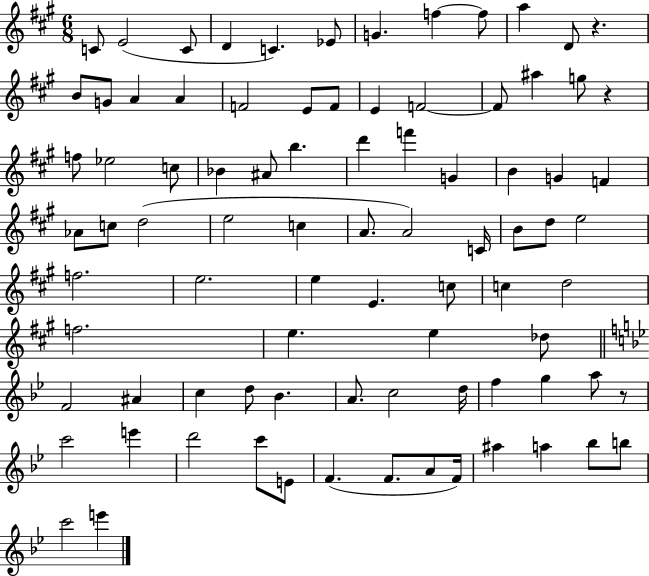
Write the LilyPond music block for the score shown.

{
  \clef treble
  \numericTimeSignature
  \time 6/8
  \key a \major
  c'8 e'2( c'8 | d'4 c'4.) ees'8 | g'4. f''4~ f''8 | a''4 d'8 r4. | \break b'8 g'8 a'4 a'4 | f'2 e'8 f'8 | e'4 f'2~ | f'8 ais''4 g''8 r4 | \break f''8 ees''2 c''8 | bes'4 ais'8 b''4. | d'''4 f'''4 g'4 | b'4 g'4 f'4 | \break aes'8 c''8 d''2( | e''2 c''4 | a'8. a'2) c'16 | b'8 d''8 e''2 | \break f''2. | e''2. | e''4 e'4. c''8 | c''4 d''2 | \break f''2. | e''4. e''4 des''8 | \bar "||" \break \key bes \major f'2 ais'4 | c''4 d''8 bes'4. | a'8. c''2 d''16 | f''4 g''4 a''8 r8 | \break c'''2 e'''4 | d'''2 c'''8 e'8 | f'4.( f'8. a'8 f'16) | ais''4 a''4 bes''8 b''8 | \break c'''2 e'''4 | \bar "|."
}